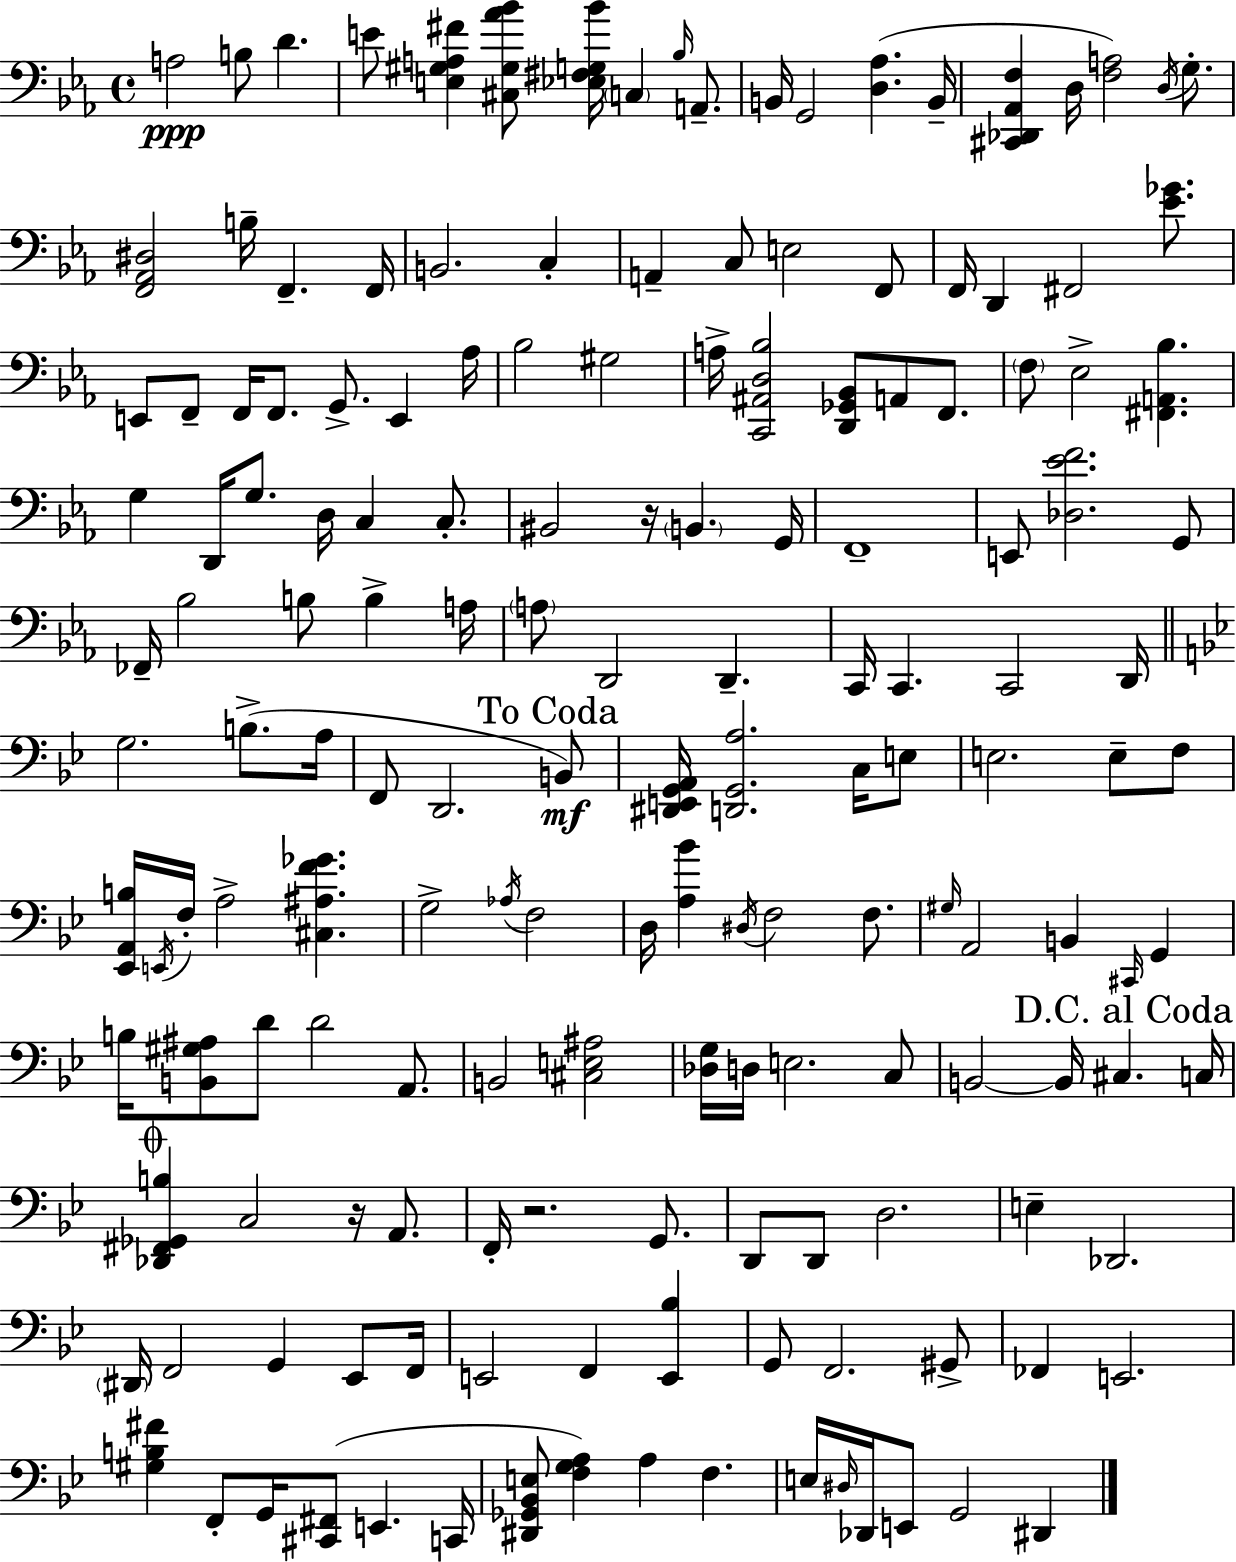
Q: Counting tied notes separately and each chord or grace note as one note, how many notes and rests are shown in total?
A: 163